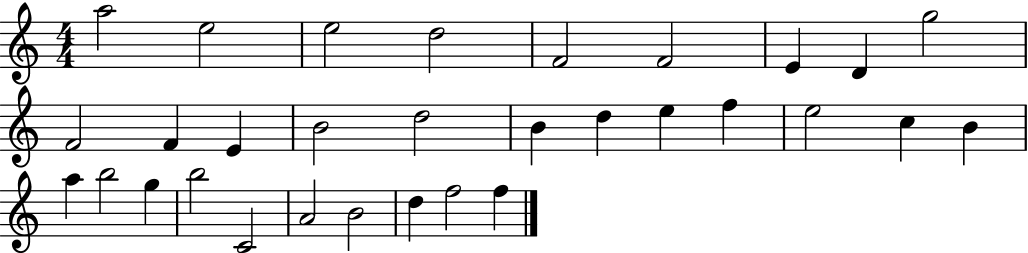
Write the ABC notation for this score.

X:1
T:
M:4/4
L:1/8
K:C
a4 e4 | e4 d4 | F4 F4 | E2 D2 g4 |
F4 F2 E2 | B4 d4 | B2 d2 e2 f2 | e4 c2 B2 |
a2 b4 g2 | b4 C4 | A4 B4 | d2 f4 f2 |]